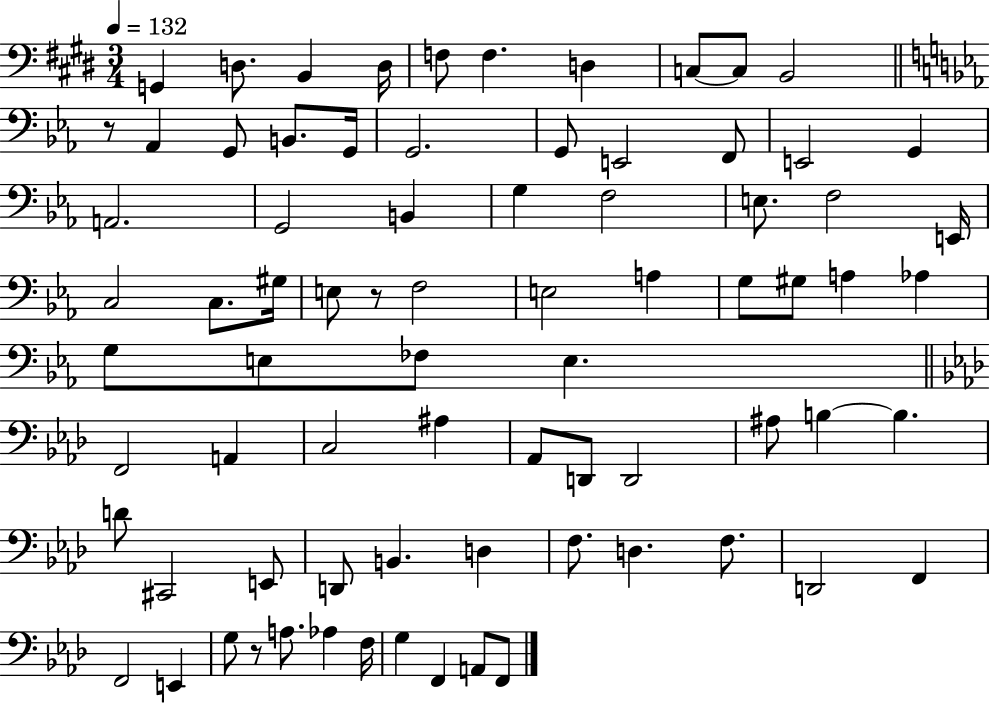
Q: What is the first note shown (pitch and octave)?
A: G2